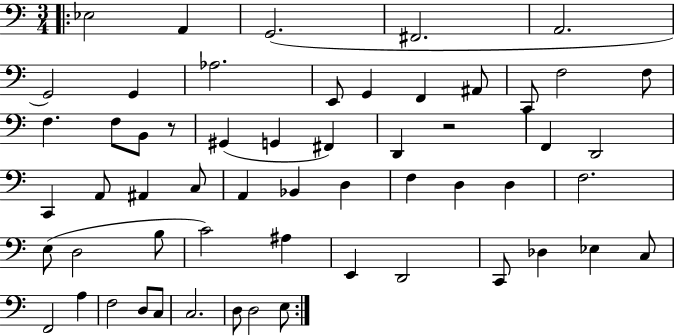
{
  \clef bass
  \numericTimeSignature
  \time 3/4
  \key c \major
  \repeat volta 2 { \bar ".|:" ees2 a,4 | g,2.( | fis,2. | a,2. | \break g,2) g,4 | aes2. | e,8 g,4 f,4 ais,8 | c,8 f2 f8 | \break f4. f8 b,8 r8 | gis,4( g,4 fis,4) | d,4 r2 | f,4 d,2 | \break c,4 a,8 ais,4 c8 | a,4 bes,4 d4 | f4 d4 d4 | f2. | \break e8( d2 b8 | c'2) ais4 | e,4 d,2 | c,8 des4 ees4 c8 | \break f,2 a4 | f2 d8 c8 | c2. | d8 d2 e8 | \break }
}